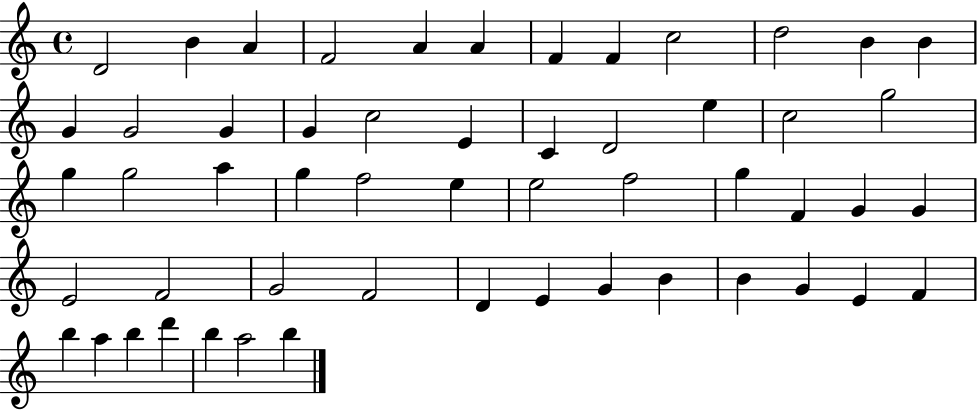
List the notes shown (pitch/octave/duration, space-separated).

D4/h B4/q A4/q F4/h A4/q A4/q F4/q F4/q C5/h D5/h B4/q B4/q G4/q G4/h G4/q G4/q C5/h E4/q C4/q D4/h E5/q C5/h G5/h G5/q G5/h A5/q G5/q F5/h E5/q E5/h F5/h G5/q F4/q G4/q G4/q E4/h F4/h G4/h F4/h D4/q E4/q G4/q B4/q B4/q G4/q E4/q F4/q B5/q A5/q B5/q D6/q B5/q A5/h B5/q